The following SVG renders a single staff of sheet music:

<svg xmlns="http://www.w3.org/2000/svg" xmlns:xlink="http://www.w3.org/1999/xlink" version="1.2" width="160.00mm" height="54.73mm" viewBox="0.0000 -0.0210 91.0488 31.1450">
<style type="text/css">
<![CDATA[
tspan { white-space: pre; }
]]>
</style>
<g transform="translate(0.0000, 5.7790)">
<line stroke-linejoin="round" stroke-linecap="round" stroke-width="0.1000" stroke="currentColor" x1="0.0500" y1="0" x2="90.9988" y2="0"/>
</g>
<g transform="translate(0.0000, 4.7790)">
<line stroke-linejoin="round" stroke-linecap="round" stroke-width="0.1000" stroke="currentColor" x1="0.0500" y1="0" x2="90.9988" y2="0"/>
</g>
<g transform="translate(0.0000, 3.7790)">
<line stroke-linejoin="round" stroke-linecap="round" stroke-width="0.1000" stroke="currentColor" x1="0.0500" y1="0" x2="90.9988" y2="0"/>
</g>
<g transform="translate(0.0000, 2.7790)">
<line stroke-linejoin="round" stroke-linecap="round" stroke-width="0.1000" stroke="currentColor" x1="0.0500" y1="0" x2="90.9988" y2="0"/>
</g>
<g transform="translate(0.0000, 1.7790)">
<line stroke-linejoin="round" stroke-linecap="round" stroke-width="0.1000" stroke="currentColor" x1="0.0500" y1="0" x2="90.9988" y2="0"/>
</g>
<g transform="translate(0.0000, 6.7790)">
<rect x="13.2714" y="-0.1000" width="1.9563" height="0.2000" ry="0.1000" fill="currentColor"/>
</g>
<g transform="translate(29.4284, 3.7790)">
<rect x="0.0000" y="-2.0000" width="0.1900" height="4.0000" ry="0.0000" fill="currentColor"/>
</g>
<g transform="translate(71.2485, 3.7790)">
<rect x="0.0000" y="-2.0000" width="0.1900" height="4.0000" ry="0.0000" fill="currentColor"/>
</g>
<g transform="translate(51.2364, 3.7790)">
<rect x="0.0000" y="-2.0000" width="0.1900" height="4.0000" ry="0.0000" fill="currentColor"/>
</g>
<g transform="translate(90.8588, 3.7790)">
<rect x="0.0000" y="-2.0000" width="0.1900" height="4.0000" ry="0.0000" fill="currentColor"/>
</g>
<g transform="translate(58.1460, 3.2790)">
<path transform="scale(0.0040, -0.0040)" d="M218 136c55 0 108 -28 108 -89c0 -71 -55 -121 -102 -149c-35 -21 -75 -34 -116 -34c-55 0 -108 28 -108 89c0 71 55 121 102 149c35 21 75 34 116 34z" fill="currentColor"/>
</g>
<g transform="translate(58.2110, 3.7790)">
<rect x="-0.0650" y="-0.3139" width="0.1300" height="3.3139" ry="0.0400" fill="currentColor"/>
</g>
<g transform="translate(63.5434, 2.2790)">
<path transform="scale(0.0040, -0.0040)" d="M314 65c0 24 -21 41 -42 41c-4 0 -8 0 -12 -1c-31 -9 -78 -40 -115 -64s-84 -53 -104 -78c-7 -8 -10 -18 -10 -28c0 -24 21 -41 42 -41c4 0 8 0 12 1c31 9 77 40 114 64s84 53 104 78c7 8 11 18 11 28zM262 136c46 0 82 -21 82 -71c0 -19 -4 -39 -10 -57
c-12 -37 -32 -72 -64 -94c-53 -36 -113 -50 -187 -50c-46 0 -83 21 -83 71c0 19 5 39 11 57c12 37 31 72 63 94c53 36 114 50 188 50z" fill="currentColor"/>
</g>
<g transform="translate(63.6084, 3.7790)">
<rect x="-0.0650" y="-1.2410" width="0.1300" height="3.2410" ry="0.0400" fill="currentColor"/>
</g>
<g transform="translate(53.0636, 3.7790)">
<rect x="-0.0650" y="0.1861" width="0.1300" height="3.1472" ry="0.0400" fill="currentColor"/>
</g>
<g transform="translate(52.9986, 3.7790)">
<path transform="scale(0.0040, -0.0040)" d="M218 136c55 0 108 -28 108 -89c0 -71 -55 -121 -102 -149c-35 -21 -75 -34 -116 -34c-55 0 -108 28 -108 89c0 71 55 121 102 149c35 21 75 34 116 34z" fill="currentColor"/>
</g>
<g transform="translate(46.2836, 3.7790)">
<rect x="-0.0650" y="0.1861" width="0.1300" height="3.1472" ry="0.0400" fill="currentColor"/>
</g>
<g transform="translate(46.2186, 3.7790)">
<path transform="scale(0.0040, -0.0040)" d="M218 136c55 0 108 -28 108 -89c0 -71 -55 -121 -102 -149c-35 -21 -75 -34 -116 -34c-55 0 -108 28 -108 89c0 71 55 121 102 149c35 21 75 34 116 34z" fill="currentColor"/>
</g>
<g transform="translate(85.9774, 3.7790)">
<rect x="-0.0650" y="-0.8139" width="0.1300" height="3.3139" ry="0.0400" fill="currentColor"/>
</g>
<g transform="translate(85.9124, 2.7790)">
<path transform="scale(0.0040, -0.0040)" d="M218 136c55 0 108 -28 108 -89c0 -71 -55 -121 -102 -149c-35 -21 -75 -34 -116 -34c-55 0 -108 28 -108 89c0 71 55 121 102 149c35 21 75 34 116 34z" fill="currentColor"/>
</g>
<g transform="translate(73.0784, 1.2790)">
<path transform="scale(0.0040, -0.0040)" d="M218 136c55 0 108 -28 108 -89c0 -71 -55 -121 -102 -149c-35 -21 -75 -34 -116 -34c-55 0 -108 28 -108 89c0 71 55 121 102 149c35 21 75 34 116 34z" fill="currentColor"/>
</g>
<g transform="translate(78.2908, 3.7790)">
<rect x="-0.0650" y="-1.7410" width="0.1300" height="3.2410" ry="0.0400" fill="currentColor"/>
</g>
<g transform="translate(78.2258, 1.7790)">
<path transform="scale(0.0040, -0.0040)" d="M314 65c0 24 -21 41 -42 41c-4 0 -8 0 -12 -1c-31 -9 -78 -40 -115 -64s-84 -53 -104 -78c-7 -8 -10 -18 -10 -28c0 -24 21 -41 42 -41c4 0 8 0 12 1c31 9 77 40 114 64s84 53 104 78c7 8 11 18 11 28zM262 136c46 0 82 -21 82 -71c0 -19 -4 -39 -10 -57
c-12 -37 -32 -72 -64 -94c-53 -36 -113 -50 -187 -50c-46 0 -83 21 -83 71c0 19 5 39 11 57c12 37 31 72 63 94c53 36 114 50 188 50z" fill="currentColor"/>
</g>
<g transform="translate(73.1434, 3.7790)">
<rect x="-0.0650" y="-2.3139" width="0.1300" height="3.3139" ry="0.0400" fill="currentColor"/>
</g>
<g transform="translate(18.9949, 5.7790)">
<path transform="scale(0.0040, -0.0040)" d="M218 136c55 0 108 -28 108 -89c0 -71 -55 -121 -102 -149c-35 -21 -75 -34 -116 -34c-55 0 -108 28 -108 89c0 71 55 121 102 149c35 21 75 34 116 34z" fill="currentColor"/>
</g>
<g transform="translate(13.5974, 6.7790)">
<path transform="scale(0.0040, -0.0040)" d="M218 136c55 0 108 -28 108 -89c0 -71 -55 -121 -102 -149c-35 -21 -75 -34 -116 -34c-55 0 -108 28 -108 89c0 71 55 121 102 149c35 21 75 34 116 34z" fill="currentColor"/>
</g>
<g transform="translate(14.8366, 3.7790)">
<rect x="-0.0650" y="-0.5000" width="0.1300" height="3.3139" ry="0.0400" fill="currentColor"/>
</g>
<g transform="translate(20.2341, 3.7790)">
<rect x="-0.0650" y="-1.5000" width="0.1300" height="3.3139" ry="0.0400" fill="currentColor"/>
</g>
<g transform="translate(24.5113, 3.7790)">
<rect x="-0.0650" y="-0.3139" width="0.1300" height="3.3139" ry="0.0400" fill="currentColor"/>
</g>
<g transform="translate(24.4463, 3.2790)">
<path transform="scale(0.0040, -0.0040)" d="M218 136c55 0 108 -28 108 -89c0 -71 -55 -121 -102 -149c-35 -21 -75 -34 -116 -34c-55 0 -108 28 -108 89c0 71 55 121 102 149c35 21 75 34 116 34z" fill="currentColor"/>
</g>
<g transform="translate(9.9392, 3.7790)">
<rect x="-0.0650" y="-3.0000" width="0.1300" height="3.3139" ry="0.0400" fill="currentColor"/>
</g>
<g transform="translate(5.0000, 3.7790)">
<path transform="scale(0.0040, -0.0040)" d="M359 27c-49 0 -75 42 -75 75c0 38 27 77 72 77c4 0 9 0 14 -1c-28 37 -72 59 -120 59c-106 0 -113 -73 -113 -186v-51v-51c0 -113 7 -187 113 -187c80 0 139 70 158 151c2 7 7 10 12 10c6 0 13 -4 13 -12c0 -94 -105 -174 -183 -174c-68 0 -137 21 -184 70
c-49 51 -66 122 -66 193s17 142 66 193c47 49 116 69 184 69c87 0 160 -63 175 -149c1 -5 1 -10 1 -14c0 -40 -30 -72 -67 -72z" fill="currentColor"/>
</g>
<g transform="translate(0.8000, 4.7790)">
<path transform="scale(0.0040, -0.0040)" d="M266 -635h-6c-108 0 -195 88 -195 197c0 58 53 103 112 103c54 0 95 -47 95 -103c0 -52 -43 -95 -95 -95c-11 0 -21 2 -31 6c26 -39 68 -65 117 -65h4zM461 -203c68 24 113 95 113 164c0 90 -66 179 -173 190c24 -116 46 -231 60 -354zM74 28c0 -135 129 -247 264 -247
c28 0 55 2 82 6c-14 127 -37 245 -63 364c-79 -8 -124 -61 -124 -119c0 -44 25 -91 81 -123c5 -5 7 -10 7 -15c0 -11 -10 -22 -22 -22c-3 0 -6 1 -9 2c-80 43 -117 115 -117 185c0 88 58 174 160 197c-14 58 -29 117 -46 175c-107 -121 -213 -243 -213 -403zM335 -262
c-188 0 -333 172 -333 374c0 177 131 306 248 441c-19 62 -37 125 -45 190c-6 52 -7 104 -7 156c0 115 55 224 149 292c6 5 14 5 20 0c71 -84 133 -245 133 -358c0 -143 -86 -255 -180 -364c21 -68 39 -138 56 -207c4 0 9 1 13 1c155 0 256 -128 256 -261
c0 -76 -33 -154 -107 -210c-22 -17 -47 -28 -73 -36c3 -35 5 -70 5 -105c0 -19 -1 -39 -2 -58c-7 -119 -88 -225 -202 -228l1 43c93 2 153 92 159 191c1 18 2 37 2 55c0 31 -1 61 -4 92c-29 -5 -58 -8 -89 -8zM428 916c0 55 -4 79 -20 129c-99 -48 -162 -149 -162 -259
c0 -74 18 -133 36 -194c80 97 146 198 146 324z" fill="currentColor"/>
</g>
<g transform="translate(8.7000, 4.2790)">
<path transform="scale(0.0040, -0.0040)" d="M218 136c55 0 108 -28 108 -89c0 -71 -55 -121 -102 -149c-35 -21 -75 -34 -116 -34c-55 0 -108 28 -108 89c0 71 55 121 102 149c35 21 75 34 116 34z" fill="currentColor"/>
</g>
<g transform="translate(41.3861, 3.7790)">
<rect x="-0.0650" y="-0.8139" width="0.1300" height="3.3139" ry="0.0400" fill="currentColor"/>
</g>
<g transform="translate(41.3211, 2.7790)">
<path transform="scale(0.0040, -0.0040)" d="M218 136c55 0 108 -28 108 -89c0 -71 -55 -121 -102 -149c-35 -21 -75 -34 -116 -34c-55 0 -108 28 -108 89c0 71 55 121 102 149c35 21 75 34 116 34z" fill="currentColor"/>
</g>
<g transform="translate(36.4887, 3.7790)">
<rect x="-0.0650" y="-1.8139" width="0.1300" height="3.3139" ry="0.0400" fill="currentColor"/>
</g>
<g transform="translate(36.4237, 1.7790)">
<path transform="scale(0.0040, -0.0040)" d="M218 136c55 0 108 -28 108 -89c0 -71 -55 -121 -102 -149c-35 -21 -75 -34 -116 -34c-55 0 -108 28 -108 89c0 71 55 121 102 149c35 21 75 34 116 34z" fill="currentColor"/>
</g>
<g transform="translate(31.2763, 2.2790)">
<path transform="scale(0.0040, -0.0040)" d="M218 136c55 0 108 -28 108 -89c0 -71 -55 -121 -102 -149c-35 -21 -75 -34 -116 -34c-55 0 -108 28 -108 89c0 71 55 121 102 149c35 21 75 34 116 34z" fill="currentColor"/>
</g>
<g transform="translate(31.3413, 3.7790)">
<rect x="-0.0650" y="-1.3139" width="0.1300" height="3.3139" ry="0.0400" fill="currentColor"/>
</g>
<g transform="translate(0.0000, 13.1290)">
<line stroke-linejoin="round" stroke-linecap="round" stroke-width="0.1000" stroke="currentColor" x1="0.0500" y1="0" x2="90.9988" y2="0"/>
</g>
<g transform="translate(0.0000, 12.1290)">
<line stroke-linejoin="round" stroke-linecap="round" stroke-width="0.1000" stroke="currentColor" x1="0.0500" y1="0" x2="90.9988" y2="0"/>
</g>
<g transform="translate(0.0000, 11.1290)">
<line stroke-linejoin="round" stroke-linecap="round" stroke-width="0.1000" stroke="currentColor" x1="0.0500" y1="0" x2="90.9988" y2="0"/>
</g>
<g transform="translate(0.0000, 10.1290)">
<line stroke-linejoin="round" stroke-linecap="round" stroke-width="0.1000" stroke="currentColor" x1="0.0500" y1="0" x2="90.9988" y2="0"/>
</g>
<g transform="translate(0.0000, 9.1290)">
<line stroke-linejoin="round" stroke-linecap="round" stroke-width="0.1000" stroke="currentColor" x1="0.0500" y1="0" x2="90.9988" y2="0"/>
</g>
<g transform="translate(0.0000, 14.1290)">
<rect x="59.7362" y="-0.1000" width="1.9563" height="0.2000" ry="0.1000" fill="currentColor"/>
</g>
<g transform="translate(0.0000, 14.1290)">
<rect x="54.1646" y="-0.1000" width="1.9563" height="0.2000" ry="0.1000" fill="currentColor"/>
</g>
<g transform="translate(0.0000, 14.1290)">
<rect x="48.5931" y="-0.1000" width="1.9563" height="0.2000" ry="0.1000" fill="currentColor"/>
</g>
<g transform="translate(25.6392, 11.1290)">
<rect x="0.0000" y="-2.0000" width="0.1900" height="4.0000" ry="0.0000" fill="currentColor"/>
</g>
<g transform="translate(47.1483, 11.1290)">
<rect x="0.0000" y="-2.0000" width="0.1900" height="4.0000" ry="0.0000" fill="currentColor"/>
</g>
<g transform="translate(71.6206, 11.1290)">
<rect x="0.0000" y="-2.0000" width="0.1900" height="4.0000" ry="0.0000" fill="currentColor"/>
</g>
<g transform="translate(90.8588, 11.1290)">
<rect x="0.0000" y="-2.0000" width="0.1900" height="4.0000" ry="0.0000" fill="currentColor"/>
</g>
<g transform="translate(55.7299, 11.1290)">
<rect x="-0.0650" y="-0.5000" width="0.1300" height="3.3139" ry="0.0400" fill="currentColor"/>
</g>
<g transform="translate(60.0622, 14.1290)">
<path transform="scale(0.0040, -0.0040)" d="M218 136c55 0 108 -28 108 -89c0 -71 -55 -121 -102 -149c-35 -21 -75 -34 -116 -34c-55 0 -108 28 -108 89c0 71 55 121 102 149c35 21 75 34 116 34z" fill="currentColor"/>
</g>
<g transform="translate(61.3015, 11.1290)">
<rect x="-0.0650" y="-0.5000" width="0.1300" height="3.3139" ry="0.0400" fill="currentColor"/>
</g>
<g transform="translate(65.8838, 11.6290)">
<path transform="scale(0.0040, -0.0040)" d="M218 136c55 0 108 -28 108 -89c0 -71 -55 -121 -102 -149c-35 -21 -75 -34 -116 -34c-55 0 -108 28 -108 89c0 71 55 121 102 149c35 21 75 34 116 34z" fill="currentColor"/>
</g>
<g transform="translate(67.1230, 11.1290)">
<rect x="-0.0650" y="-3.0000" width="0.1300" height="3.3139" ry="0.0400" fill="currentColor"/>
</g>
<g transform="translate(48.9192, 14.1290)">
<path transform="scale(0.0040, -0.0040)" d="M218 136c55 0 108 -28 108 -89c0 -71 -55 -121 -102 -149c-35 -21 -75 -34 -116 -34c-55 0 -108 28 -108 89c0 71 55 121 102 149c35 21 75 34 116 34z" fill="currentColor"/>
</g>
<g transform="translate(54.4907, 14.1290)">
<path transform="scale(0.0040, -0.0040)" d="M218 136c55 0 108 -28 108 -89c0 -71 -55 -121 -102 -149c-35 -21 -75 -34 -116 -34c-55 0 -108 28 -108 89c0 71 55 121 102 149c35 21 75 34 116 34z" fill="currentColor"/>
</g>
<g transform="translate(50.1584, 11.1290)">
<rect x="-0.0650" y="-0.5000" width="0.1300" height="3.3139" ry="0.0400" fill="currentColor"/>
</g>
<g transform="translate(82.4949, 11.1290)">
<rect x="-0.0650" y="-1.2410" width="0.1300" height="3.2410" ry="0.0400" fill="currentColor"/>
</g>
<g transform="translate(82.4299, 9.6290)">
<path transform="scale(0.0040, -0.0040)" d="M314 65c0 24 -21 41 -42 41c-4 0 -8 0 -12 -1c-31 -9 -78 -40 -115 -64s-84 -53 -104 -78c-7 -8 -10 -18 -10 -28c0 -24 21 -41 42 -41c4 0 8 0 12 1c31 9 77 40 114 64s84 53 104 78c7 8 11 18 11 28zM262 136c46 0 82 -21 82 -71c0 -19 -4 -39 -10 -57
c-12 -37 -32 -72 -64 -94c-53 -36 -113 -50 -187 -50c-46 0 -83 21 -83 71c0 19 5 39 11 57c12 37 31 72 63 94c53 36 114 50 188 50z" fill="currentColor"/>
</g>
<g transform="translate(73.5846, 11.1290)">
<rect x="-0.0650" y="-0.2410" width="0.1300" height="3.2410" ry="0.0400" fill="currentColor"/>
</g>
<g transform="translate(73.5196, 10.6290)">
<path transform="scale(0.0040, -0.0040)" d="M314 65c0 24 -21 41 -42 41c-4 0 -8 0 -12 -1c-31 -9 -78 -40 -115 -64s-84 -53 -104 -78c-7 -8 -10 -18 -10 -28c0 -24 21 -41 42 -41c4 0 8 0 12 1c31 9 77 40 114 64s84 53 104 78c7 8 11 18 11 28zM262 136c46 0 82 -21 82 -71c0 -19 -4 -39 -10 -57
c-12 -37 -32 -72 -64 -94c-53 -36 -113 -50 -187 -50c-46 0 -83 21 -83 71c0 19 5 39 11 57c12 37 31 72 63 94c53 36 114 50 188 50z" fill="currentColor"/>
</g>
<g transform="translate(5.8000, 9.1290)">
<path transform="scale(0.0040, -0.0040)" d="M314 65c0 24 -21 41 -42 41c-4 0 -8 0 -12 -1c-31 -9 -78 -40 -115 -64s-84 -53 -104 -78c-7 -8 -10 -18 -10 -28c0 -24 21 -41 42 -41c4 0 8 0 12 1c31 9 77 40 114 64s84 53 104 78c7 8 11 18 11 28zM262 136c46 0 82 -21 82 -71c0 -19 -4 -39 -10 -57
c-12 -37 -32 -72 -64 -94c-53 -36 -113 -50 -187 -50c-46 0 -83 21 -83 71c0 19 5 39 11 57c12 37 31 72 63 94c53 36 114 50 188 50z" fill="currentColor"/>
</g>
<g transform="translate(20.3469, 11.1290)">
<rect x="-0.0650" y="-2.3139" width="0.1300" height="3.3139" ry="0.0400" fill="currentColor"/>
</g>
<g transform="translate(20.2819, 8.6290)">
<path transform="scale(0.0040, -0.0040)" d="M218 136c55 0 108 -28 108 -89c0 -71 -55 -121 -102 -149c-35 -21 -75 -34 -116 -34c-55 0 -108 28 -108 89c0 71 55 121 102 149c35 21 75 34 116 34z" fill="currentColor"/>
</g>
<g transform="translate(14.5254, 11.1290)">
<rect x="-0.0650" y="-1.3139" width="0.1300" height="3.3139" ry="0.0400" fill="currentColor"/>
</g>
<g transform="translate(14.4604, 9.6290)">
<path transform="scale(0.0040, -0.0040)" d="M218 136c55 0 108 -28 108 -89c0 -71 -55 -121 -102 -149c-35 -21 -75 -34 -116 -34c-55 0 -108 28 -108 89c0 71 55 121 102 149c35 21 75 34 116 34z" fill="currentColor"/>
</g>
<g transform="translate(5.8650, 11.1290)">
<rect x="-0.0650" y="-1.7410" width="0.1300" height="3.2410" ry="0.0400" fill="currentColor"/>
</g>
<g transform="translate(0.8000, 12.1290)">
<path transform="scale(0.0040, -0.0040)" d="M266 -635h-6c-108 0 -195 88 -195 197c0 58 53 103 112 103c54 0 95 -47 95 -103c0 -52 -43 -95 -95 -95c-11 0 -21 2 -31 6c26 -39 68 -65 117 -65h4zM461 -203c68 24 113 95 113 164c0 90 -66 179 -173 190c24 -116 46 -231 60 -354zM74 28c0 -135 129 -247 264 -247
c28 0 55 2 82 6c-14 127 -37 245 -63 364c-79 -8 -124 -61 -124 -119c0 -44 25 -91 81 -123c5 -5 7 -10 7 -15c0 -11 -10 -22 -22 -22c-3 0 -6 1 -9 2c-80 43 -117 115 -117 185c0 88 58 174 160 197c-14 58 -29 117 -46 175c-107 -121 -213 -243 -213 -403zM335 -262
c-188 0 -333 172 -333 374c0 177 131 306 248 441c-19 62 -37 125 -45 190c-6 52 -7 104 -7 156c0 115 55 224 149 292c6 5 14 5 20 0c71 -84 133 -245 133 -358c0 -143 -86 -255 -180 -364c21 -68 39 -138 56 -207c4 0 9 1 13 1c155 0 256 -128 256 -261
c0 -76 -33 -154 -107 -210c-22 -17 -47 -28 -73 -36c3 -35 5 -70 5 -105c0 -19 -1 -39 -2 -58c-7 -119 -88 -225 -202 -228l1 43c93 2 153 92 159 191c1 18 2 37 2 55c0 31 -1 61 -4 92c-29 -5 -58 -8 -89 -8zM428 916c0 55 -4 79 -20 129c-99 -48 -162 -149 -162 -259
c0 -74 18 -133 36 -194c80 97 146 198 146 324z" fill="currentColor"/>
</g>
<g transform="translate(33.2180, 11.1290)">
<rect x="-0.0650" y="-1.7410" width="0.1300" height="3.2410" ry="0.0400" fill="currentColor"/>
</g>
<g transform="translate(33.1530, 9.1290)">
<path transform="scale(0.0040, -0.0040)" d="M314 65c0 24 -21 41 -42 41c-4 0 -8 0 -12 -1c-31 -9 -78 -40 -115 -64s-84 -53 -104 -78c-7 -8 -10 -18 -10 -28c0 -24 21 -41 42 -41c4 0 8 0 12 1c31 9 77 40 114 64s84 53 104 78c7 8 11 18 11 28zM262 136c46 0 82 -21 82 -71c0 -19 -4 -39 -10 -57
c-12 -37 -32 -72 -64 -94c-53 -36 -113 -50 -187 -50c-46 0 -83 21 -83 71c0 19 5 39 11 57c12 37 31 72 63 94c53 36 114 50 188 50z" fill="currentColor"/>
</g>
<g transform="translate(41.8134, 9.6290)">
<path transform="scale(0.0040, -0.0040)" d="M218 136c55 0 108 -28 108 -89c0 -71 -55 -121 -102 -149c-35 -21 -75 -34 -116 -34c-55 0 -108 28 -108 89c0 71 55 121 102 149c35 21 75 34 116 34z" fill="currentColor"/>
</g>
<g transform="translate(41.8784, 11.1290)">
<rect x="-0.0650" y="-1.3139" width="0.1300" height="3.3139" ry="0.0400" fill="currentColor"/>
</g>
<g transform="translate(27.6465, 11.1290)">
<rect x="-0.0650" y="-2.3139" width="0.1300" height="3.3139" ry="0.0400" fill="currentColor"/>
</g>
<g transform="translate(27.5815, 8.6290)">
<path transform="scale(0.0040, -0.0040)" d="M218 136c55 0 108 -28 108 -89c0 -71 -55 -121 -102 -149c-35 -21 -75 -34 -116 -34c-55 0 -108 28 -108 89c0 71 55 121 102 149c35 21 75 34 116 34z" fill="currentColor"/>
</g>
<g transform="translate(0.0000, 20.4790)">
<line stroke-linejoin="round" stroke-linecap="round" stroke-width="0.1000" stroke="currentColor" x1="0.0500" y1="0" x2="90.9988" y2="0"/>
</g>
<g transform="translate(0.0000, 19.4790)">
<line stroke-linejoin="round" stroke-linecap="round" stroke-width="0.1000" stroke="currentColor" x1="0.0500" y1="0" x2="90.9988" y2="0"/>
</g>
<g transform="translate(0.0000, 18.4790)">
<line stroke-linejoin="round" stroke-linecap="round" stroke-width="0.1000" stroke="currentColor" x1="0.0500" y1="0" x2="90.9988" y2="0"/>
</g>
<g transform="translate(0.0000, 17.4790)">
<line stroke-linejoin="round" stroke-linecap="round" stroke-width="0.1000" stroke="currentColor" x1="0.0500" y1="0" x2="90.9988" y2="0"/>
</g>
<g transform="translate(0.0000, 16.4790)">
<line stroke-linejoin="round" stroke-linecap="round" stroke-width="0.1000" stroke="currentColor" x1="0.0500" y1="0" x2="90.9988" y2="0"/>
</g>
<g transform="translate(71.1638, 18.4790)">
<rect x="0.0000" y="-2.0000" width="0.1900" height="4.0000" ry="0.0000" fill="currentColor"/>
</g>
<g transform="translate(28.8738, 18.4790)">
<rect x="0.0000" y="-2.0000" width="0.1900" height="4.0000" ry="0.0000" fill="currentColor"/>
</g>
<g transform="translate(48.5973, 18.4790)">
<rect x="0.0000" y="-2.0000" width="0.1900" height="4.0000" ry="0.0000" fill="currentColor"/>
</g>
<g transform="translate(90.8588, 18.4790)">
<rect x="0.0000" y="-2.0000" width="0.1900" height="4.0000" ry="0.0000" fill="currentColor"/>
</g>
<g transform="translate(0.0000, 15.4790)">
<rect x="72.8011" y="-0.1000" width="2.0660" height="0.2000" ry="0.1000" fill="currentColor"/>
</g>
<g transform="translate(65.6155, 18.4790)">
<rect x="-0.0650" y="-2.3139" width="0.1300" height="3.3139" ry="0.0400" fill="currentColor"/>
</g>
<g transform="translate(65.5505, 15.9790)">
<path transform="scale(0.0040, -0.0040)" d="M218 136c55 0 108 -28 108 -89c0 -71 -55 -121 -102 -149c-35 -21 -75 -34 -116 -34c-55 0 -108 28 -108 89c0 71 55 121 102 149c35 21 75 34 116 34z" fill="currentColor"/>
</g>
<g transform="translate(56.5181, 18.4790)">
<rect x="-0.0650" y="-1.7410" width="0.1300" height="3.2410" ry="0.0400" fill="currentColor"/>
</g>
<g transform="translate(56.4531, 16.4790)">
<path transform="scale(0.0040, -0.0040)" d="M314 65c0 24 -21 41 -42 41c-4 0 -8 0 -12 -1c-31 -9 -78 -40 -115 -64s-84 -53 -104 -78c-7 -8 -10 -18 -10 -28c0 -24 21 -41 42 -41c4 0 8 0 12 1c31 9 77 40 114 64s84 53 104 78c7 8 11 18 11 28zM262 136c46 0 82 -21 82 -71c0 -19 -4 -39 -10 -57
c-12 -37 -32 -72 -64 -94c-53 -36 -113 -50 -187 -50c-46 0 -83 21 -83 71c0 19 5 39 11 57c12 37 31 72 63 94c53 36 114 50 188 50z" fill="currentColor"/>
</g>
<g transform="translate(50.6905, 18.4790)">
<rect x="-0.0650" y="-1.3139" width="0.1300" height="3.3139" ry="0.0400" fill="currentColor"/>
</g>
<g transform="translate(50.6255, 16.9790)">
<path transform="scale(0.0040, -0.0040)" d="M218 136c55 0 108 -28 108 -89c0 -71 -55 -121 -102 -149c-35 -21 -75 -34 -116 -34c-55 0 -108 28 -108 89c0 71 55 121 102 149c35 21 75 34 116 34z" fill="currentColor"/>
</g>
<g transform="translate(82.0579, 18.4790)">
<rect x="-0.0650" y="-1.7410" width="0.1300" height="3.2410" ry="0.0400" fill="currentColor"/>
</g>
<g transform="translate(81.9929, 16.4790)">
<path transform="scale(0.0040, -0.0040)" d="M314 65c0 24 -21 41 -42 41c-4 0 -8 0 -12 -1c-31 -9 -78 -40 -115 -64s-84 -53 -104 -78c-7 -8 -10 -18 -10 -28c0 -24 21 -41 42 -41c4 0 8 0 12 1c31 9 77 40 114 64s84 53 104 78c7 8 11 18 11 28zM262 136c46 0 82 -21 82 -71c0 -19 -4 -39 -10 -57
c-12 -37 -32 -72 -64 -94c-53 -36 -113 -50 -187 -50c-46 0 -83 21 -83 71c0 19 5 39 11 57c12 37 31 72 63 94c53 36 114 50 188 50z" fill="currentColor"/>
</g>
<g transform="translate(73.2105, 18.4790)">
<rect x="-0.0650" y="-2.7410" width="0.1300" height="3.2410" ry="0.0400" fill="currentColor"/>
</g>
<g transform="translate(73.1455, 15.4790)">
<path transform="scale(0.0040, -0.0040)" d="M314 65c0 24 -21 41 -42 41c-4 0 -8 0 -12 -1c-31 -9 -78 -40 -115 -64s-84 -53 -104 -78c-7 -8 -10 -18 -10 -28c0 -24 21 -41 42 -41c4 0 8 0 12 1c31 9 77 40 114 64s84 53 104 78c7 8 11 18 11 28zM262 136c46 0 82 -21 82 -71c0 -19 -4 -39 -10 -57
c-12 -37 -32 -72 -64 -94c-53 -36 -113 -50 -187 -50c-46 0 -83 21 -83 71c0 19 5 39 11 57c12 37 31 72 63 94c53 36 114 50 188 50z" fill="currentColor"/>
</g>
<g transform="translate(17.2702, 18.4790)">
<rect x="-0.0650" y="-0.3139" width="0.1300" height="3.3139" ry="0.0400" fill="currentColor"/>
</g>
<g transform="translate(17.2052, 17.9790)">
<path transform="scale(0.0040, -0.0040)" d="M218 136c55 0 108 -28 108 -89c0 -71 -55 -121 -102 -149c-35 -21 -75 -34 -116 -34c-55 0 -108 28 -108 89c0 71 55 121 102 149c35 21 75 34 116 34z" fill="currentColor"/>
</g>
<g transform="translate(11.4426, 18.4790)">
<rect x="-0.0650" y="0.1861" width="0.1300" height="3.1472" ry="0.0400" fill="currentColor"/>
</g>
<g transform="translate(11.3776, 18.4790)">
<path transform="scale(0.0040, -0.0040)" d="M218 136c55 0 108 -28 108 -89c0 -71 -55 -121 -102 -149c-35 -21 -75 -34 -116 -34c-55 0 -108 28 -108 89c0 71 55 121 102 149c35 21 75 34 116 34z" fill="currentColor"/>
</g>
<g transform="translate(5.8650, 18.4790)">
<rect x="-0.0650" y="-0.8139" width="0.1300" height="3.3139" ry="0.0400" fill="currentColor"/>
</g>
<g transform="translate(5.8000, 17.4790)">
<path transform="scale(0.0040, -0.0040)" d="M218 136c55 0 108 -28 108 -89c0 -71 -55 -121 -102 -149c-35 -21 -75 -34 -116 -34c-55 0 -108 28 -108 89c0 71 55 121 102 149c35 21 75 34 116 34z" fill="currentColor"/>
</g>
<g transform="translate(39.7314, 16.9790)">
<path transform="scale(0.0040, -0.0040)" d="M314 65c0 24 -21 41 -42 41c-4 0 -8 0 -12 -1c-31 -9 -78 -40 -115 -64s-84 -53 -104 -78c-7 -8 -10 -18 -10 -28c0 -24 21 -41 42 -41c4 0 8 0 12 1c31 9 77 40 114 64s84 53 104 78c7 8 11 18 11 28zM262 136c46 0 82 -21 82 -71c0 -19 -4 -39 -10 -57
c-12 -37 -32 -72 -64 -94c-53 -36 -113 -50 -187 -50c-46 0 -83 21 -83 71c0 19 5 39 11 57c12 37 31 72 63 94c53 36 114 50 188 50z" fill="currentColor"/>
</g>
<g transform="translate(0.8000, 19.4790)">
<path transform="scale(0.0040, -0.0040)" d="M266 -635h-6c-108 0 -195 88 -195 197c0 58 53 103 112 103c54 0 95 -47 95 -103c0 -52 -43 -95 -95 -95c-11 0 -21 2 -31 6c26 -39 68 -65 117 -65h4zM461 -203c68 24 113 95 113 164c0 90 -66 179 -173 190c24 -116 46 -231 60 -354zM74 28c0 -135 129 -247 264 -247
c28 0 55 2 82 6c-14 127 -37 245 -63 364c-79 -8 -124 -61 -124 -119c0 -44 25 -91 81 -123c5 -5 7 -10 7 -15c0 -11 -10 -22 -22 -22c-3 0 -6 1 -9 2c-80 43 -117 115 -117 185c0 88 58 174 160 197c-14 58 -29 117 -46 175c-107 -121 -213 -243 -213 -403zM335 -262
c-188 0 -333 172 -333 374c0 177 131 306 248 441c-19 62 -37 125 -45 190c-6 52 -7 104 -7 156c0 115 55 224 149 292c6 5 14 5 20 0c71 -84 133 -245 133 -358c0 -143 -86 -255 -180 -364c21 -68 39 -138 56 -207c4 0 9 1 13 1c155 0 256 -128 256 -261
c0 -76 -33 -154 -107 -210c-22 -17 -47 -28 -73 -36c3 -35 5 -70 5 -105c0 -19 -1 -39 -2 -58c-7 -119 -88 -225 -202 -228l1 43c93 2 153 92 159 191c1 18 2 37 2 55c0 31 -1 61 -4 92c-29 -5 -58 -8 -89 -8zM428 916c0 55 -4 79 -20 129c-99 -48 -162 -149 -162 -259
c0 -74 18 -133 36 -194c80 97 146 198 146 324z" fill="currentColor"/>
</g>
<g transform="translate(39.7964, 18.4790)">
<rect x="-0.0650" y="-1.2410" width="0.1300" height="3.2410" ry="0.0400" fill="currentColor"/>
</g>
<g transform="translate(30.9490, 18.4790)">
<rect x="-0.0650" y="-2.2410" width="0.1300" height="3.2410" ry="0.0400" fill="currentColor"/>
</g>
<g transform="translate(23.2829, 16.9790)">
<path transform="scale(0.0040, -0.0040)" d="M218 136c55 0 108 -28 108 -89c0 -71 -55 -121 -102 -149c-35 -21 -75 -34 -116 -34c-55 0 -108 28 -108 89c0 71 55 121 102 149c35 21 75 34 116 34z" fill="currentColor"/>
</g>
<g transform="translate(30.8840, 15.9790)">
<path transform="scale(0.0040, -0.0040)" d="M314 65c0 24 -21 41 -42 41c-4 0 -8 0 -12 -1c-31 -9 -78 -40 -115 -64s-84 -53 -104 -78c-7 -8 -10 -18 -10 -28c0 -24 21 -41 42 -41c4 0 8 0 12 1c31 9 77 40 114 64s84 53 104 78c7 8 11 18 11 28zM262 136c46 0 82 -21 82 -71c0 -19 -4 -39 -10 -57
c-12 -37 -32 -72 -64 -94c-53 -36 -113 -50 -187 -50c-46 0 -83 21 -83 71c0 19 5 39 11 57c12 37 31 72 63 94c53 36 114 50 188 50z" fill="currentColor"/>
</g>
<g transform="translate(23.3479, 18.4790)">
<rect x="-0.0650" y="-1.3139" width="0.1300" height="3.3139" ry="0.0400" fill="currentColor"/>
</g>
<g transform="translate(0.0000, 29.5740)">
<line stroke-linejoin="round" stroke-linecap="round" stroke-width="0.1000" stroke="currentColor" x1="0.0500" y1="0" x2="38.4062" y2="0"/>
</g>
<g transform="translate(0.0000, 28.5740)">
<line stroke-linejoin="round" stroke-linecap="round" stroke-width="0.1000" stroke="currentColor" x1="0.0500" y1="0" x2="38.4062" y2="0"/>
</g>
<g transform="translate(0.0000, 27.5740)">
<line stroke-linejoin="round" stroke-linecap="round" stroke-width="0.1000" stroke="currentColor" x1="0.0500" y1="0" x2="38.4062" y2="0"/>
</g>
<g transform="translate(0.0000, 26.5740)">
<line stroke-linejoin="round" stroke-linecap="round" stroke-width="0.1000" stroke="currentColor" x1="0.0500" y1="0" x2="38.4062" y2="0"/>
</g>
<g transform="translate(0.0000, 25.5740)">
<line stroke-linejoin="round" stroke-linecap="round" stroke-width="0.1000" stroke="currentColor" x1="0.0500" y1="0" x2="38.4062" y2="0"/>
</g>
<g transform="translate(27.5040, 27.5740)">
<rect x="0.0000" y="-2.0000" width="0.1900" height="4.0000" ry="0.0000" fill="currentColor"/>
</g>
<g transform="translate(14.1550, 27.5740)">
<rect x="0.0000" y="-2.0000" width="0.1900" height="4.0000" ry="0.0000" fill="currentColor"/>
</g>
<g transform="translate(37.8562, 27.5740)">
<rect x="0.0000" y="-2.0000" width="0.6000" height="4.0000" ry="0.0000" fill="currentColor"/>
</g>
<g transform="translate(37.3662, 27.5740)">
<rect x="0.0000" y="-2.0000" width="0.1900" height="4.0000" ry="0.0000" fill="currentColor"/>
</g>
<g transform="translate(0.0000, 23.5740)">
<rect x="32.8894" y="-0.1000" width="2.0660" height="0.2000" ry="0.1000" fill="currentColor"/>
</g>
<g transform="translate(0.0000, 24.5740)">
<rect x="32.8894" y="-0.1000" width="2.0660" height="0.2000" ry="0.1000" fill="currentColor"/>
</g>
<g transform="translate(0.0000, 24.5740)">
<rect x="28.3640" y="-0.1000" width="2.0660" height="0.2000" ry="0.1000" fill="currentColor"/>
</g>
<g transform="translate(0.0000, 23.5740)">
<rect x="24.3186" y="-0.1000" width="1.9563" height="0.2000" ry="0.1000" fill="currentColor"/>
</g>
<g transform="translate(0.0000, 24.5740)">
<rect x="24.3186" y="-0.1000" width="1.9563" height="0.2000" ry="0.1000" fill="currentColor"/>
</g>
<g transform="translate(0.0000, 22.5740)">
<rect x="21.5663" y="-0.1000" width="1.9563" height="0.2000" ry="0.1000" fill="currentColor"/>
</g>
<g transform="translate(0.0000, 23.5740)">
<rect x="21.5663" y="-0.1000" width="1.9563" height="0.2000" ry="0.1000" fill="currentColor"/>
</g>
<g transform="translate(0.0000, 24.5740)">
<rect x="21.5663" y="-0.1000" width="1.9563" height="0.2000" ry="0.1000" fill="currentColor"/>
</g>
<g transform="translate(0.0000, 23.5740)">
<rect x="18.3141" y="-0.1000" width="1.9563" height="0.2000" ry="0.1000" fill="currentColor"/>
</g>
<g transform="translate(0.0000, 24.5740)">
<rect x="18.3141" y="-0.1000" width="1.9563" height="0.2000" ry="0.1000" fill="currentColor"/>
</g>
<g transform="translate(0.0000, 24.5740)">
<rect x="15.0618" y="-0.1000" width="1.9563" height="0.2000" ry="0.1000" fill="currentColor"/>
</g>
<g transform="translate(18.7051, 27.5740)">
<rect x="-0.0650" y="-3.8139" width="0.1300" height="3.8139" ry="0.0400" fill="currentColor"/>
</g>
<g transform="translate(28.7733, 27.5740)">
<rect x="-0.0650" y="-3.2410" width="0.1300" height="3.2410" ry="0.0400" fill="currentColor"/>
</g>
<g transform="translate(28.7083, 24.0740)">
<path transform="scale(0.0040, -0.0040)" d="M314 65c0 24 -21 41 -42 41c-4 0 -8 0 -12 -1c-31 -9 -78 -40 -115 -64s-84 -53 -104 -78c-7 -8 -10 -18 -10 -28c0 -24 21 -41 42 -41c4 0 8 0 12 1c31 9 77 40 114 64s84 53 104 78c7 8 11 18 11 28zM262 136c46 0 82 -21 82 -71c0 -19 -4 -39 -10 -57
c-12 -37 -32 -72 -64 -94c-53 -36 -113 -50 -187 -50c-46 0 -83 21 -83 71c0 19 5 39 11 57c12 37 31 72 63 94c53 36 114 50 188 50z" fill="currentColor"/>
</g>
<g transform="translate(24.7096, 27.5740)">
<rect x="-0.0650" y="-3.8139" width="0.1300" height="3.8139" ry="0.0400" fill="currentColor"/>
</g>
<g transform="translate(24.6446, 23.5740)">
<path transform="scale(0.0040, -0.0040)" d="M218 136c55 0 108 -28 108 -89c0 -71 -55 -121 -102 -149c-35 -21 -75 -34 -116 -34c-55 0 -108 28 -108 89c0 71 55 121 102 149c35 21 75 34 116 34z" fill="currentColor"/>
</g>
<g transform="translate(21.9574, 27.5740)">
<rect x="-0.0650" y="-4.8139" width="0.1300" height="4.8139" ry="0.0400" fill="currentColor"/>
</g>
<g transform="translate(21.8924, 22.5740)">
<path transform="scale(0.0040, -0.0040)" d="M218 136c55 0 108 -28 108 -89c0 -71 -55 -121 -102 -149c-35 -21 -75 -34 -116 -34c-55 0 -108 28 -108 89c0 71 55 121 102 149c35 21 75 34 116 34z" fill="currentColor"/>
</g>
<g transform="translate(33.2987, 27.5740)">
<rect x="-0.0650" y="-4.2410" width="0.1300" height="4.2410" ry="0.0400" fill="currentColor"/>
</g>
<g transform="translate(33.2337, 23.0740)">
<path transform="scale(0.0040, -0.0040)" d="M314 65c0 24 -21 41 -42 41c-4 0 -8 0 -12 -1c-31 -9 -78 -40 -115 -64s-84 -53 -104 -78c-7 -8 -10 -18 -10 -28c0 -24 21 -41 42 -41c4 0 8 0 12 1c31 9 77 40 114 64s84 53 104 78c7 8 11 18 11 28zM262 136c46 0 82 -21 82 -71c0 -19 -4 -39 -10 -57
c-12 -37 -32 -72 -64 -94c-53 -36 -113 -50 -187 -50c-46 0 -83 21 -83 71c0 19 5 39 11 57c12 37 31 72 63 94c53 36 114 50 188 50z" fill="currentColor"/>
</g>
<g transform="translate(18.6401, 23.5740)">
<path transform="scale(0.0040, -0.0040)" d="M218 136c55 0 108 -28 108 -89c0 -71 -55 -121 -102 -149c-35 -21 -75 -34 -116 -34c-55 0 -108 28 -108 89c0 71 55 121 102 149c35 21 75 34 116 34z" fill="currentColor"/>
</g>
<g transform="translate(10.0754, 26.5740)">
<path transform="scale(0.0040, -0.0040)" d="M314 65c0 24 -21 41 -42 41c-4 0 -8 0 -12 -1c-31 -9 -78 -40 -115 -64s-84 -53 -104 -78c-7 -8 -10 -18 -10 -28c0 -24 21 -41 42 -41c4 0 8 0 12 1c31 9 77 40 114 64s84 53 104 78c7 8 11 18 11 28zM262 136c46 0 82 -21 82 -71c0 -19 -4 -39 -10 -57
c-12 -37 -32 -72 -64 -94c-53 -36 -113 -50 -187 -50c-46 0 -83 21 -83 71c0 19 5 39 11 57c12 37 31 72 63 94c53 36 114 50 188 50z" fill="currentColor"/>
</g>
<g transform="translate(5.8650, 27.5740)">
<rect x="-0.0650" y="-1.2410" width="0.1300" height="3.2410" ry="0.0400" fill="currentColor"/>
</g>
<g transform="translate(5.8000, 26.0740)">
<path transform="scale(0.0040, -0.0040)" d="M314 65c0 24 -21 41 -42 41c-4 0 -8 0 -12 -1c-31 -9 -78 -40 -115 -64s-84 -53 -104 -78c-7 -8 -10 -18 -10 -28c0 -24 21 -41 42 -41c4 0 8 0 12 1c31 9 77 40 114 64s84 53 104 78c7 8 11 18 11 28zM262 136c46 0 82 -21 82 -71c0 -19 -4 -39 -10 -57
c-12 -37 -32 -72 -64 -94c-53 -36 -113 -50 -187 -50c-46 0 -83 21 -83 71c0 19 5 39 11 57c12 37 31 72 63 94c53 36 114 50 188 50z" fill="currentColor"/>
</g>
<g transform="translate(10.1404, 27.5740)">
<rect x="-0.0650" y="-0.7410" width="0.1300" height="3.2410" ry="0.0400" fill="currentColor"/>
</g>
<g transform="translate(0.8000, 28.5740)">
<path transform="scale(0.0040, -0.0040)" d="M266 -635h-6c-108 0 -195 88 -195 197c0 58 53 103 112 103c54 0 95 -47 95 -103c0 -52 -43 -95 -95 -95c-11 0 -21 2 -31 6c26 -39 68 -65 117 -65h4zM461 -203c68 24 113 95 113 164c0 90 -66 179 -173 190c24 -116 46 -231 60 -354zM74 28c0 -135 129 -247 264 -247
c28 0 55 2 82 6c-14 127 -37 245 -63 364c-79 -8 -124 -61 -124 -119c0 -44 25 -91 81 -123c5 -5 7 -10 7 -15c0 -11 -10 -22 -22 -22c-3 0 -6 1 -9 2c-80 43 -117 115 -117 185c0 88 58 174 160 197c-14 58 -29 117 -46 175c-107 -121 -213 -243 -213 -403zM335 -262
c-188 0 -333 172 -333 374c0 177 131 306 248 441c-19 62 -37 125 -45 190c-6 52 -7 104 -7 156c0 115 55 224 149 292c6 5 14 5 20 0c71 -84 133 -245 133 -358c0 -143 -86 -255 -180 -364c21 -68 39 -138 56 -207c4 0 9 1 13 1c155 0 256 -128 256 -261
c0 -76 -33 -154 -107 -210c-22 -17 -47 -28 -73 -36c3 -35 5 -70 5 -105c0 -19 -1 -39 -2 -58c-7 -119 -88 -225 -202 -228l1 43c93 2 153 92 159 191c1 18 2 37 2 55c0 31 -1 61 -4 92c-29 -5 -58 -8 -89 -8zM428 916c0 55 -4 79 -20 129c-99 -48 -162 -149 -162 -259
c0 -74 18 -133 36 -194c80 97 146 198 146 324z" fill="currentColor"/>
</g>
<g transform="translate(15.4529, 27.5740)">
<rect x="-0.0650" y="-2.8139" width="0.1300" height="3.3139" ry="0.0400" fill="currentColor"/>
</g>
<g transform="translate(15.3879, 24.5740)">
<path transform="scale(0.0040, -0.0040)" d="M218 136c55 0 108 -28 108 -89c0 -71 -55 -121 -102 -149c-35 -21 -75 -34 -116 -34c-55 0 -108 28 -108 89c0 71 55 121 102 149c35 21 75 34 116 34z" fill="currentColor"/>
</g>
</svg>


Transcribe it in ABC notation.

X:1
T:
M:C
L:1/8
K:C
A2 C2 E2 c2 | e2 f2 d2 B2 | B2 c2 e4 | g2 f4 d2 |
f4 e2 g2 | g2 f4 e2 | C2 C2 C2 A2 | c4 e4 |
d2 B2 c2 e2 | g4 e4 | e2 f4 g2 | a4 f4 |
e4 d4 | a2 c'2 e'2 c'2 | b4 d'4 |]